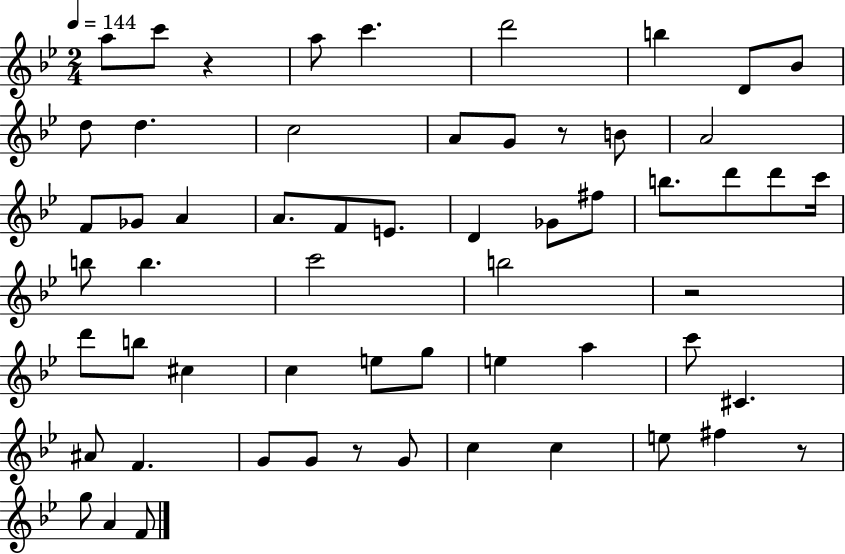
A5/e C6/e R/q A5/e C6/q. D6/h B5/q D4/e Bb4/e D5/e D5/q. C5/h A4/e G4/e R/e B4/e A4/h F4/e Gb4/e A4/q A4/e. F4/e E4/e. D4/q Gb4/e F#5/e B5/e. D6/e D6/e C6/s B5/e B5/q. C6/h B5/h R/h D6/e B5/e C#5/q C5/q E5/e G5/e E5/q A5/q C6/e C#4/q. A#4/e F4/q. G4/e G4/e R/e G4/e C5/q C5/q E5/e F#5/q R/e G5/e A4/q F4/e